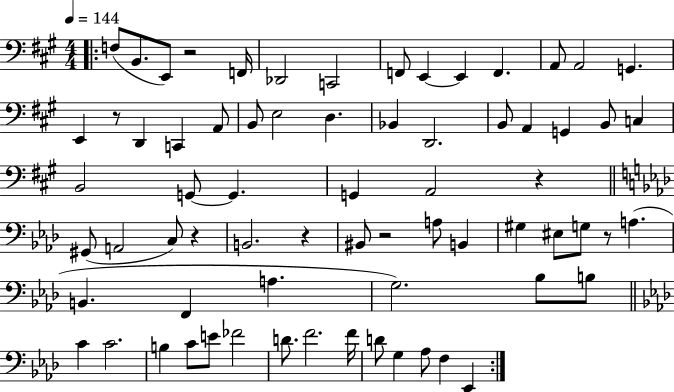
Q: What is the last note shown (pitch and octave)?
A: Eb2